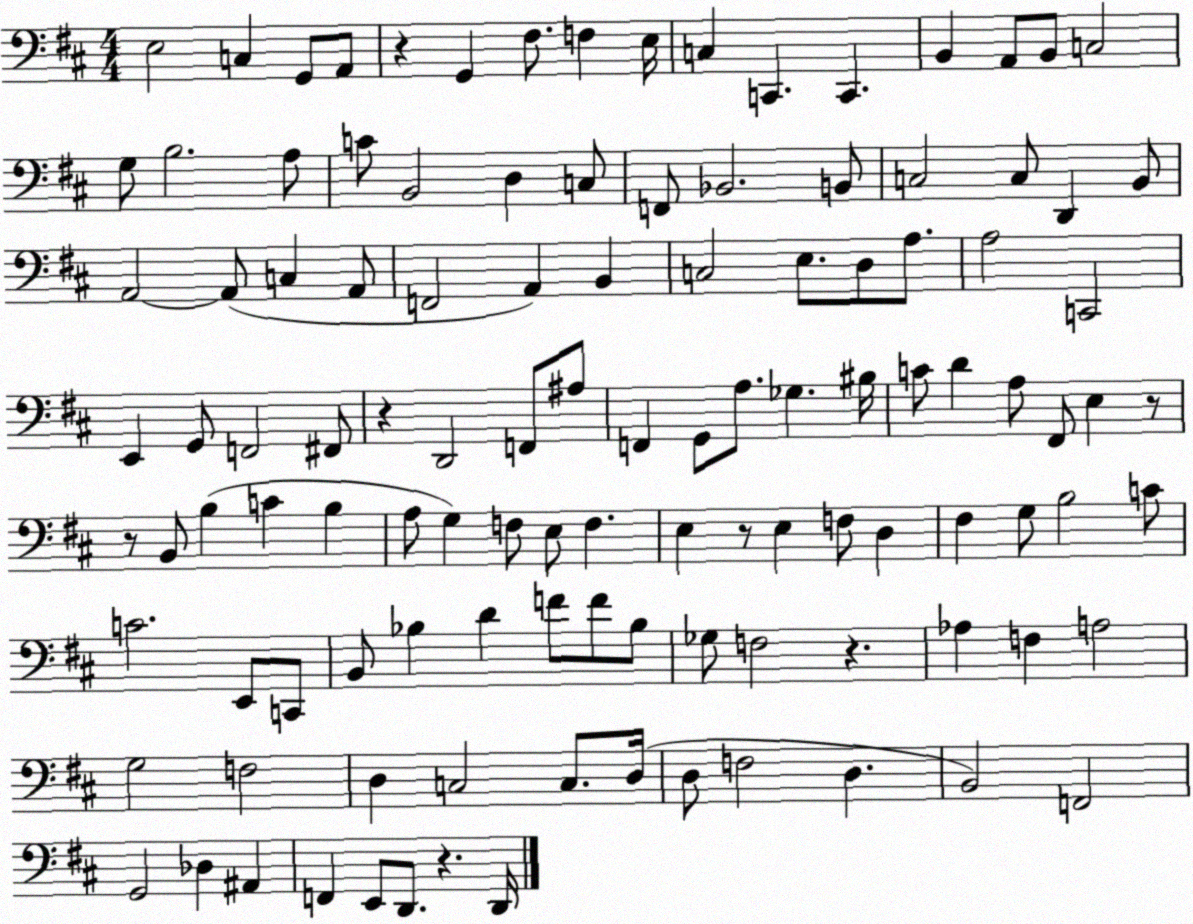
X:1
T:
M:4/4
L:1/8
K:D clef=bass
E,4 =C,2 G,, A,, | z2 G,,2 F,3/2 =F,2 E,/2 | =C,2 =C,,3 =C,,3 | B,,2 A,, B,, =C,4 |
G, B,6 A, | =C B,,4 D,2 =C, | =F,, _B,,6 =B,, | =C,4 =C, D,,2 B,, |
A,,4- (A,, =C,2 A,, | =F,,4 A,,2) B,,2 | =C,4 E,3/2 D, A,3/2 | A,4 =C,,4 |
E,,2 G,, =F,,4 ^F,, | z2 D,,4 =F,, ^A, | =F,,2 G,, A,3/2 _G,3 ^B,/2 | =C D2 A, F,, E,2 z |
z B,, (B,2 =C2 B,2 | A, G,2) =F, E, =F,3 | E,2 z E,2 =F, D,2 | F,2 G, B,4 =C |
=C6 E,, =C,, | B,, _B,2 D2 =F =F _B, | _G, =F,4 z3 | _A,2 =F,2 =A,4 |
G,4 =F,4 | D,2 =C,4 =C,3/2 (D,/2 | D, =F,4 D,3 | B,,4) =F,,4 |
G,,4 _D,2 ^A,,2 | =F,,2 E,, D,,3/2 z3 D,,/2 |]